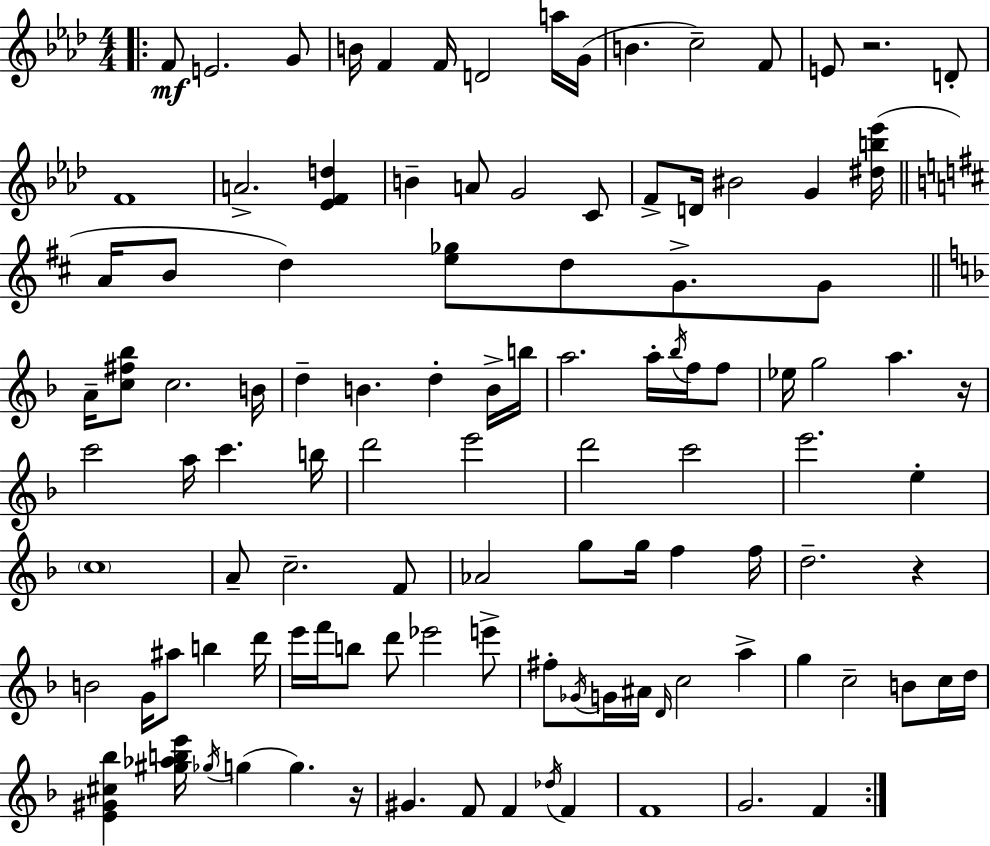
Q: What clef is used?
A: treble